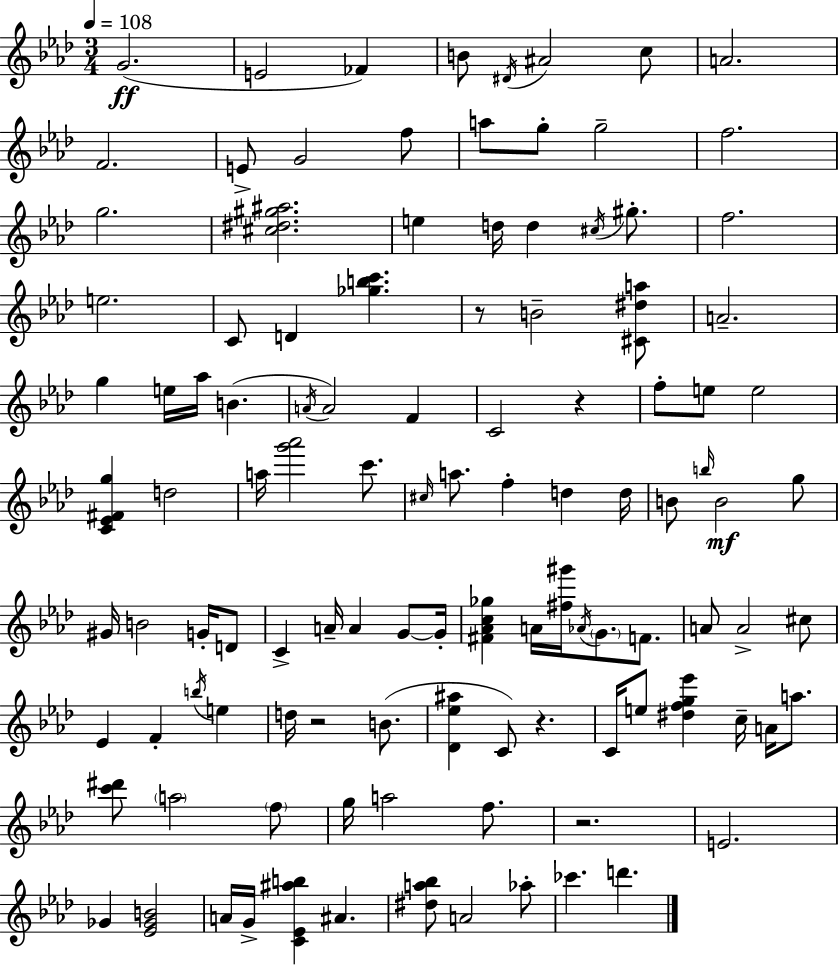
G4/h. E4/h Fb4/q B4/e {D#4/s} A#4/h C5/e A4/h. F4/h. E4/e G4/h F5/e A5/e G5/e G5/h F5/h. G5/h. [C#5,D#5,G#5,A#5]/h. E5/q D5/s D5/q {C#5/s} G#5/e. F5/h. E5/h. C4/e D4/q [Gb5,B5,C6]/q. R/e B4/h [C#4,D#5,A5]/e A4/h. G5/q E5/s Ab5/s B4/q. {A4/s} A4/h F4/q C4/h R/q F5/e E5/e E5/h [C4,Eb4,F#4,G5]/q D5/h A5/s [G6,Ab6]/h C6/e. {C#5/s} A5/e. F5/q D5/q D5/s B4/e {B5/s} B4/h G5/e G#4/s B4/h G4/s D4/e C4/q A4/s A4/q G4/e G4/s [F#4,Ab4,C5,Gb5]/q A4/s [F#5,G#6]/s {Ab4/s} G4/e. F4/e. A4/e A4/h C#5/e Eb4/q F4/q {B5/s} E5/q D5/s R/h B4/e. [Db4,Eb5,A#5]/q C4/e R/q. C4/s E5/e [D#5,F5,G5,Eb6]/q C5/s A4/s A5/e. [C6,D#6]/e A5/h F5/e G5/s A5/h F5/e. R/h. E4/h. Gb4/q [Eb4,Gb4,B4]/h A4/s G4/s [C4,Eb4,A#5,B5]/q A#4/q. [D#5,A5,Bb5]/e A4/h Ab5/e Cb6/q. D6/q.